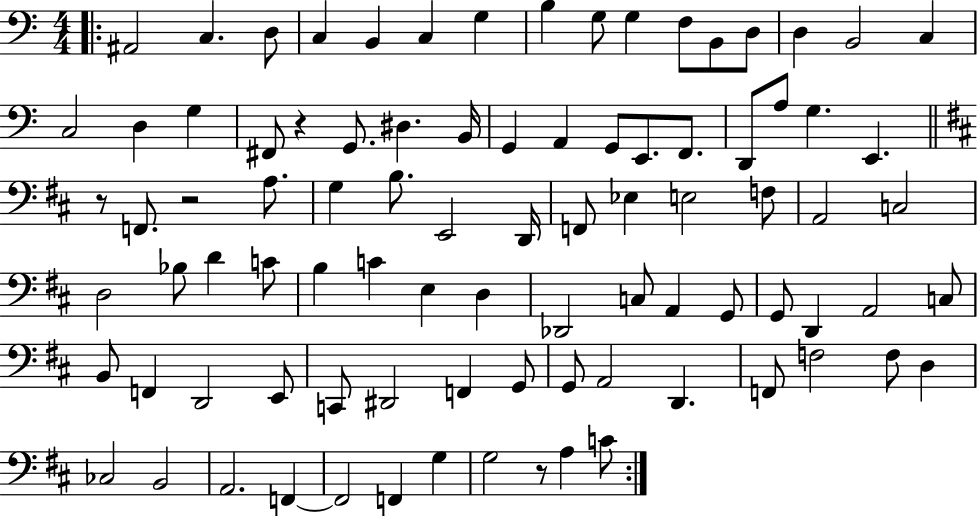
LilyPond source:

{
  \clef bass
  \numericTimeSignature
  \time 4/4
  \key c \major
  \repeat volta 2 { \bar ".|:" ais,2 c4. d8 | c4 b,4 c4 g4 | b4 g8 g4 f8 b,8 d8 | d4 b,2 c4 | \break c2 d4 g4 | fis,8 r4 g,8. dis4. b,16 | g,4 a,4 g,8 e,8. f,8. | d,8 a8 g4. e,4. | \break \bar "||" \break \key d \major r8 f,8. r2 a8. | g4 b8. e,2 d,16 | f,8 ees4 e2 f8 | a,2 c2 | \break d2 bes8 d'4 c'8 | b4 c'4 e4 d4 | des,2 c8 a,4 g,8 | g,8 d,4 a,2 c8 | \break b,8 f,4 d,2 e,8 | c,8 dis,2 f,4 g,8 | g,8 a,2 d,4. | f,8 f2 f8 d4 | \break ces2 b,2 | a,2. f,4~ | f,2 f,4 g4 | g2 r8 a4 c'8 | \break }
}